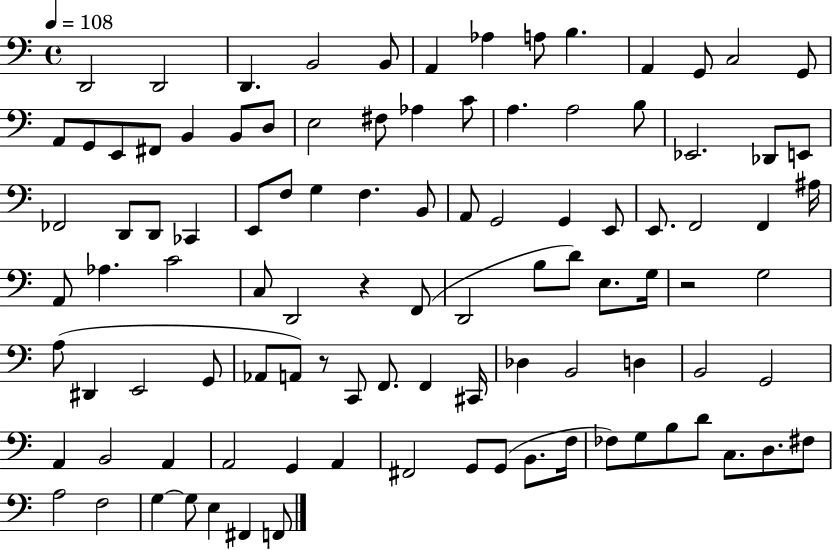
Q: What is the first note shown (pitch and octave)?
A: D2